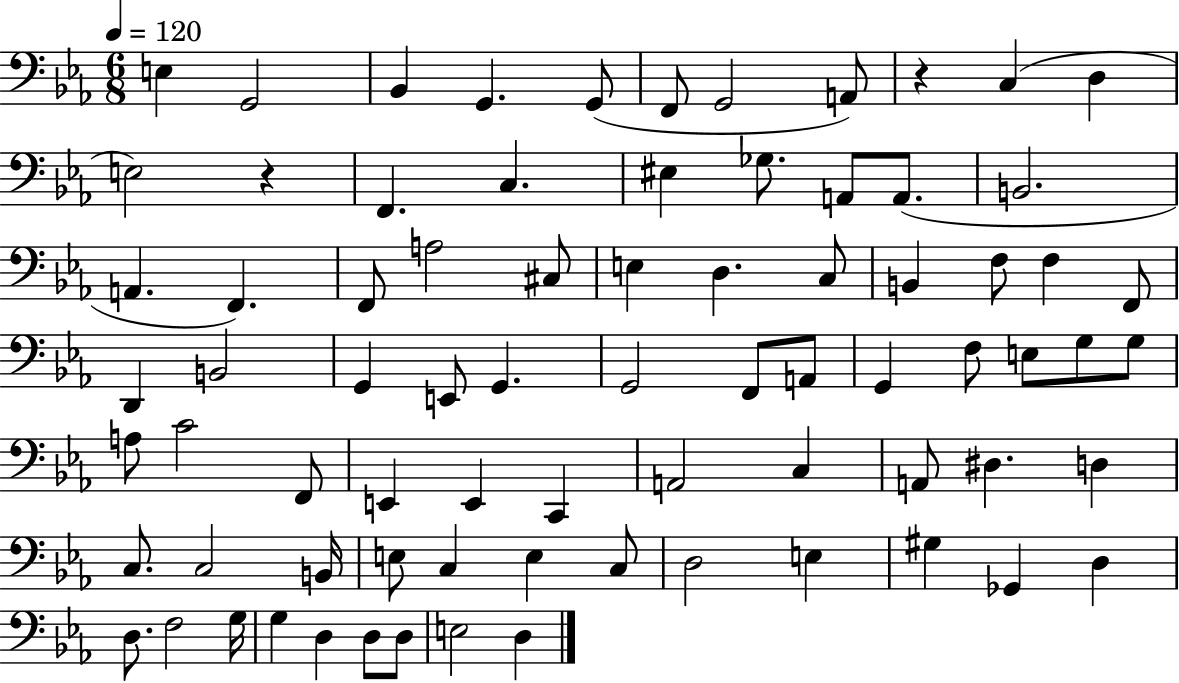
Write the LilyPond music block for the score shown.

{
  \clef bass
  \numericTimeSignature
  \time 6/8
  \key ees \major
  \tempo 4 = 120
  e4 g,2 | bes,4 g,4. g,8( | f,8 g,2 a,8) | r4 c4( d4 | \break e2) r4 | f,4. c4. | eis4 ges8. a,8 a,8.( | b,2. | \break a,4. f,4.) | f,8 a2 cis8 | e4 d4. c8 | b,4 f8 f4 f,8 | \break d,4 b,2 | g,4 e,8 g,4. | g,2 f,8 a,8 | g,4 f8 e8 g8 g8 | \break a8 c'2 f,8 | e,4 e,4 c,4 | a,2 c4 | a,8 dis4. d4 | \break c8. c2 b,16 | e8 c4 e4 c8 | d2 e4 | gis4 ges,4 d4 | \break d8. f2 g16 | g4 d4 d8 d8 | e2 d4 | \bar "|."
}